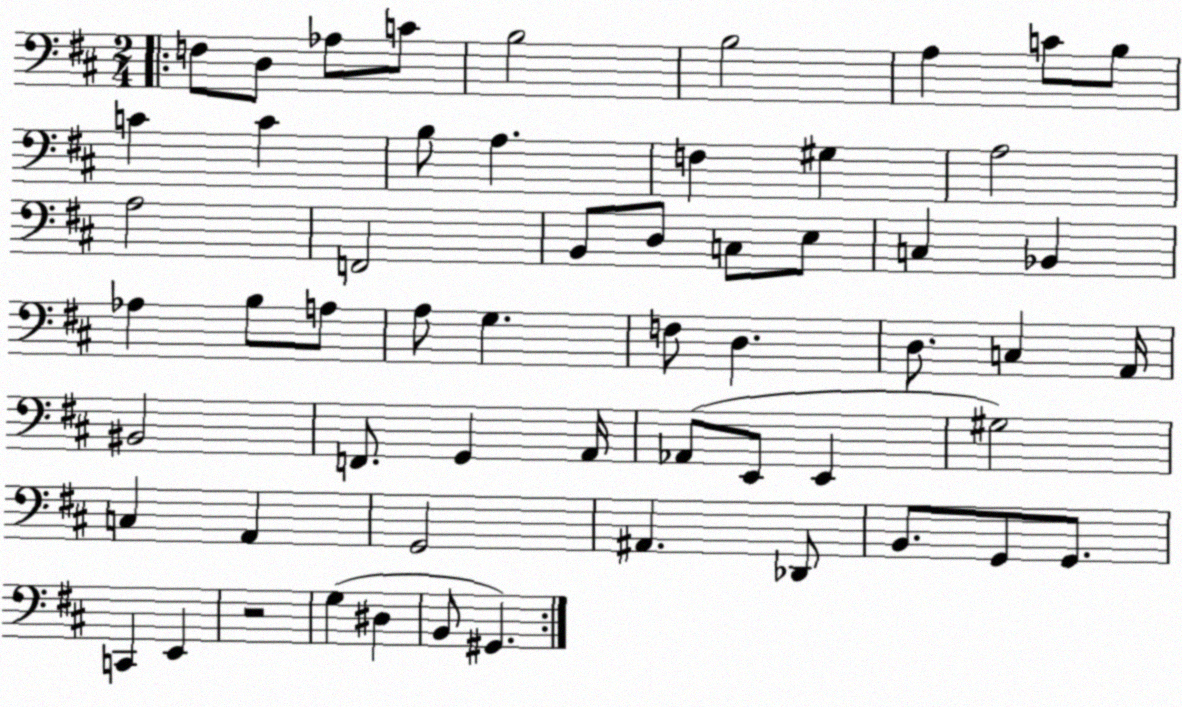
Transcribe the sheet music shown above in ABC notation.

X:1
T:
M:2/4
L:1/8
K:D clef=bass
|: =F, D, _A, =C | B,4 | B,4 | A,2 =C B, |
=C2 =C2 | B, A,3 | =F,2 ^G,2 | A,4 |
A,4 | =F,,4 | B,, D, =C, E, | =C,2 _B,,2 |
_A,2 B, =A, | A, G,3 | =F, D,3 | D,3/2 =C,2 A,,/2 |
^B,,4 | =F,,3/2 G,,2 A,,/2 | (_A,, E,, E,,2 | ^G,4) |
=C,2 A,,2 | G,,4 | ^A,,3 _D,, | B,,3/2 G,, G,,3/2 |
=C,,2 E,,2 | z4 | (G,2 ^D,2 | B,, ^G,,3) :|